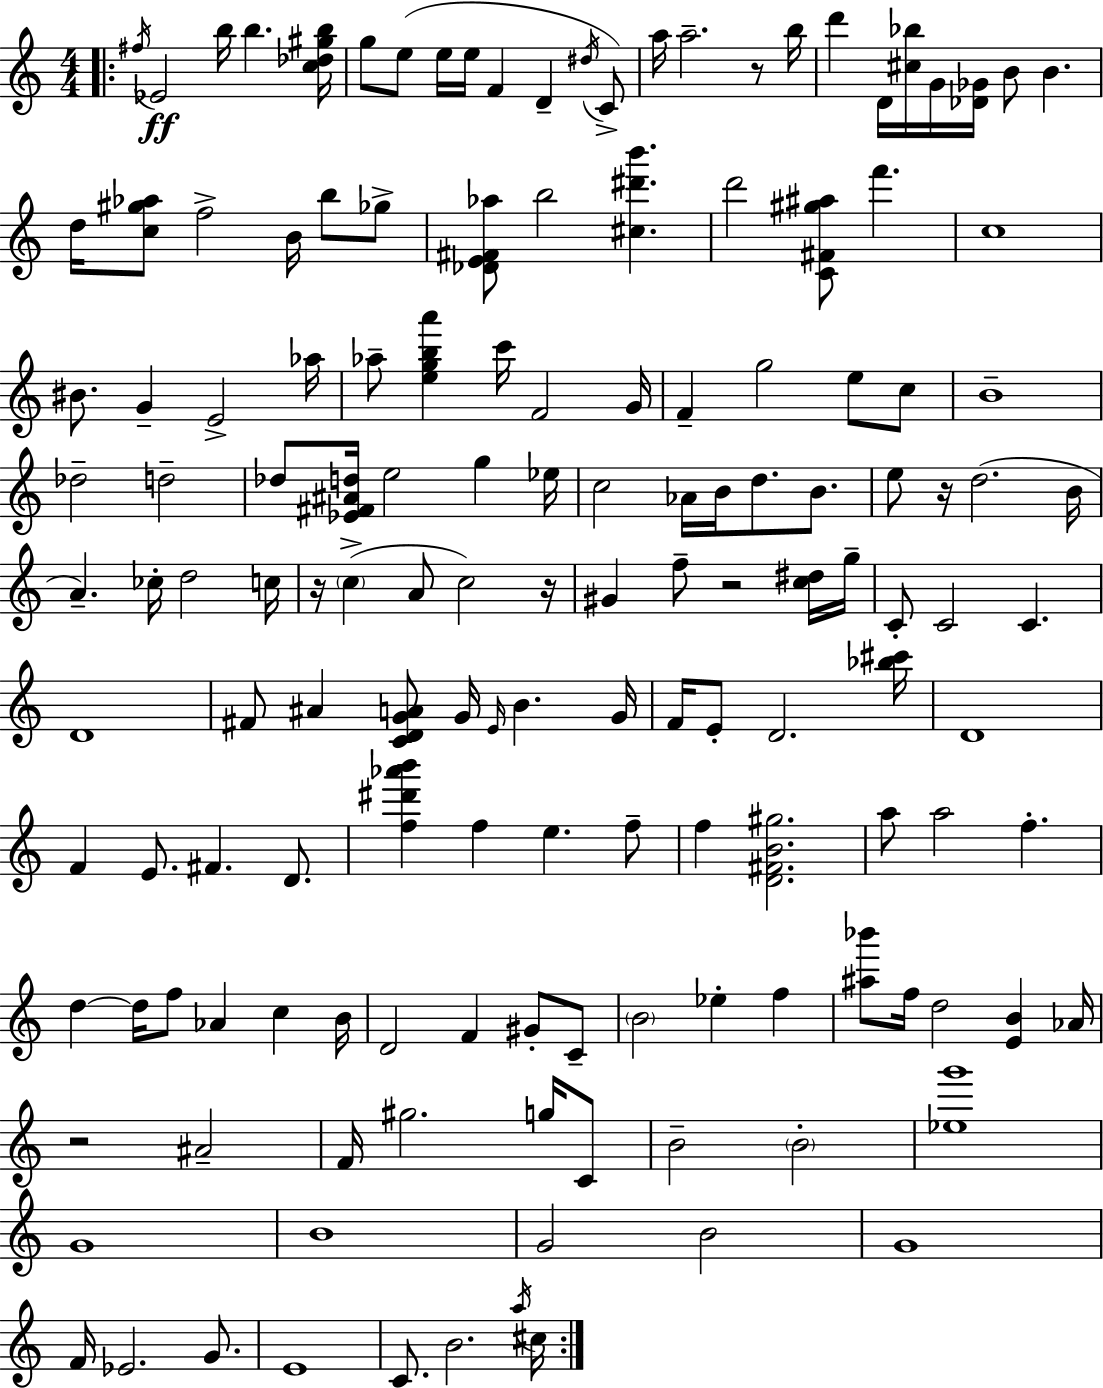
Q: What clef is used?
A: treble